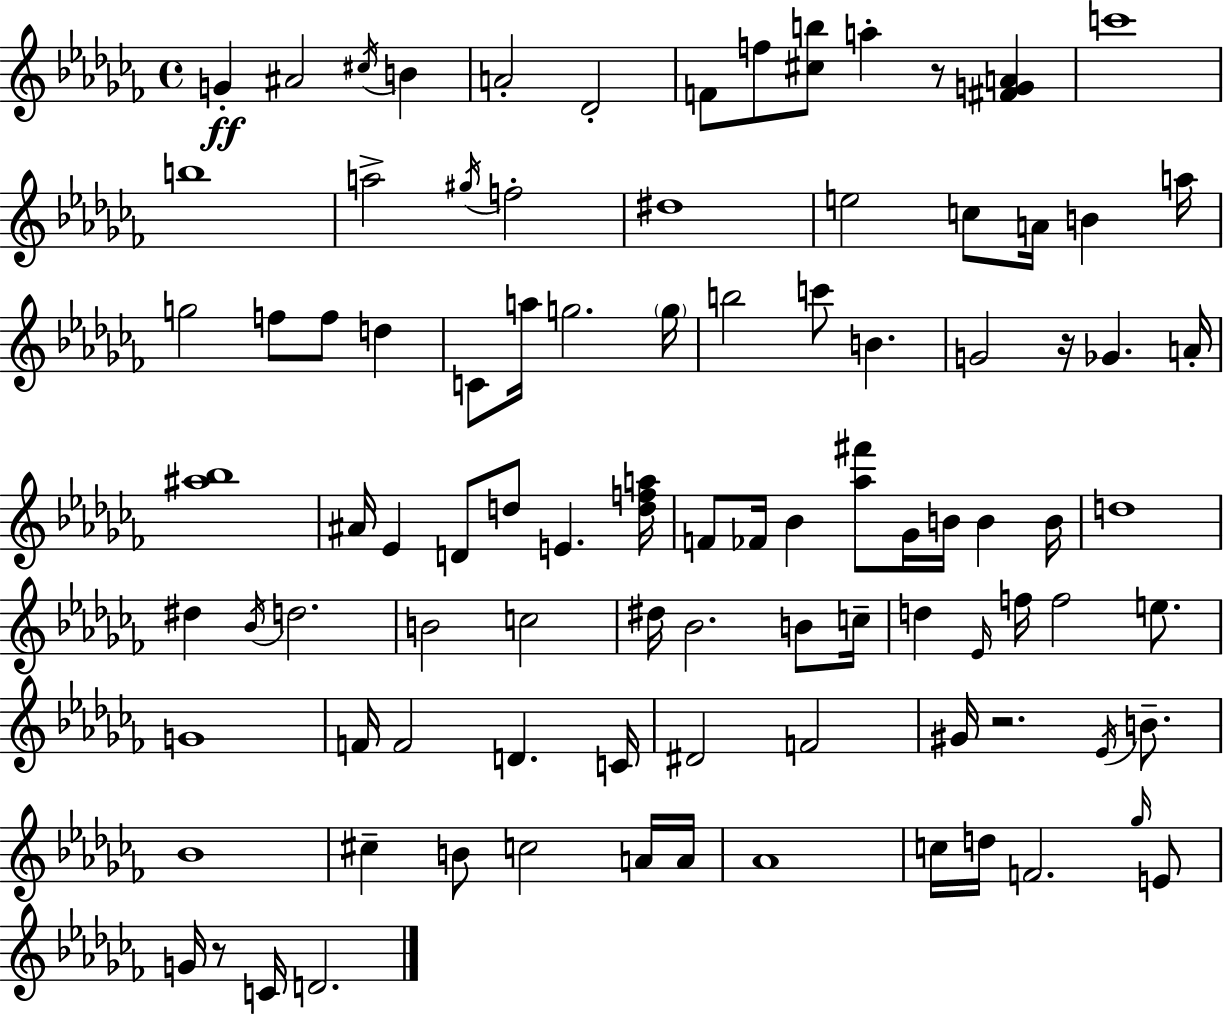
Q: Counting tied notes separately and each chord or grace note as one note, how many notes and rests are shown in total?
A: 95